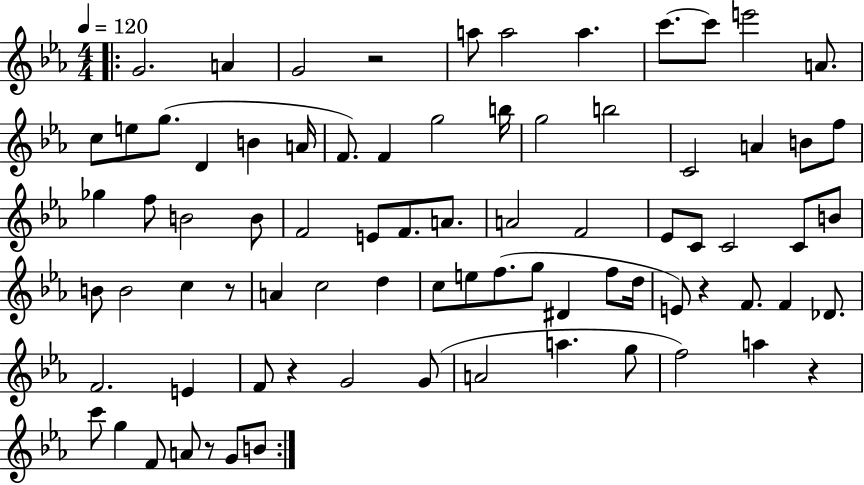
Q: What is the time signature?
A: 4/4